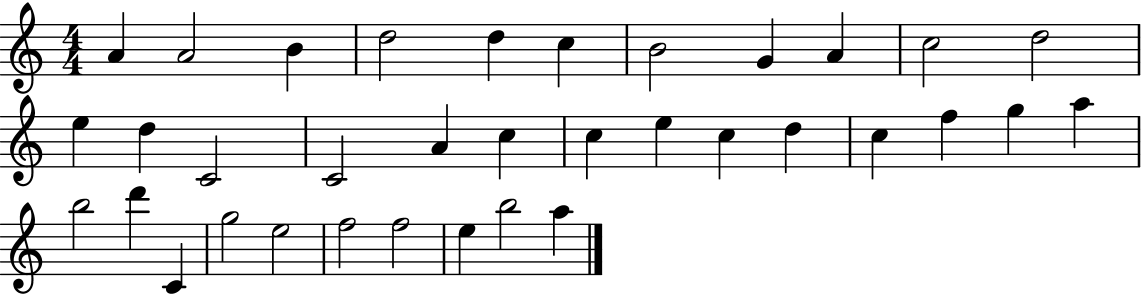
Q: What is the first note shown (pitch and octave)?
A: A4